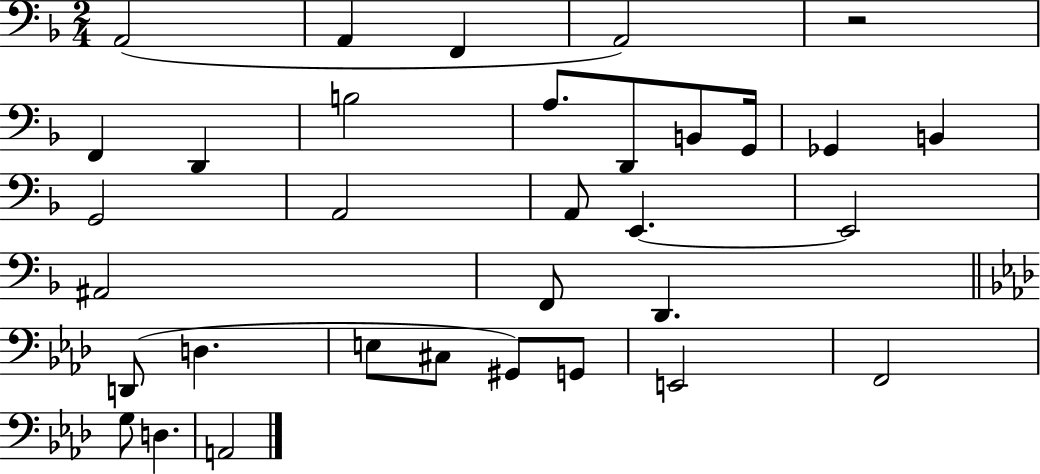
A2/h A2/q F2/q A2/h R/h F2/q D2/q B3/h A3/e. D2/e B2/e G2/s Gb2/q B2/q G2/h A2/h A2/e E2/q. E2/h A#2/h F2/e D2/q. D2/e D3/q. E3/e C#3/e G#2/e G2/e E2/h F2/h G3/e D3/q. A2/h